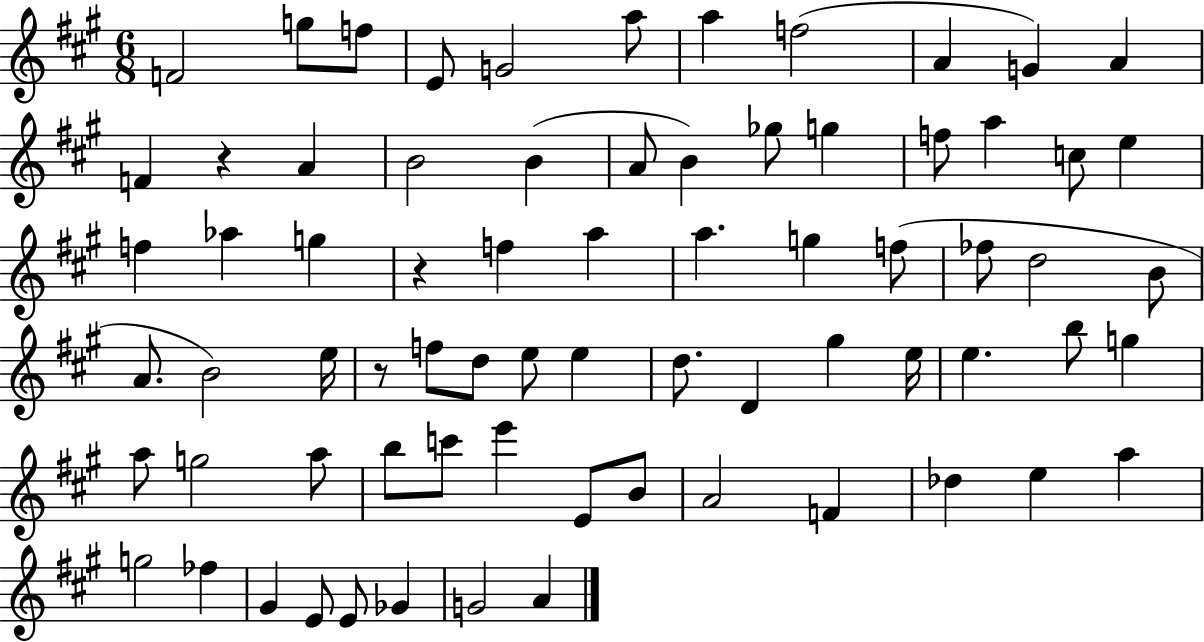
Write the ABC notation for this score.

X:1
T:
M:6/8
L:1/8
K:A
=F4 =g =f | E =G4 a | a2 (=f4 | A2 =G2) A2 |
=F2 z2 A2 | B4 (B2 | A B2) _g =g2 | =f a2 =c e2 |
=f2 _a2 =g2 | z2 =f2 a2 | a3 =g2 (=f | _f d4 B |
A3/2 B4) e/2 | z =f d e e2 | d3/2 D2 g2 e/2 | e3 b =g2 |
a =g4 a | b =c' e'2 E B | A4 =F2 | _d2 e2 a2 |
=g4 _f2 | G2 E E _G2 | =G4 A2 |]